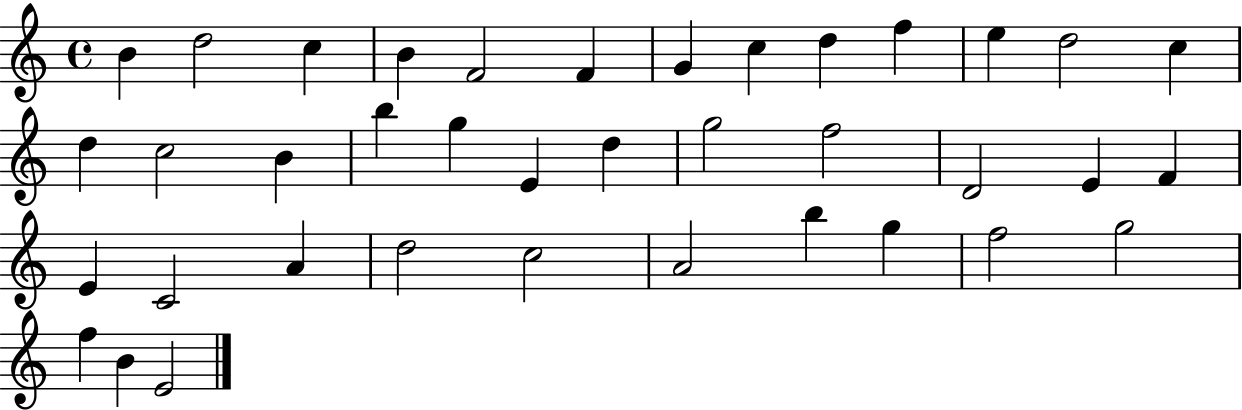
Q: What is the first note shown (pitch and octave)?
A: B4